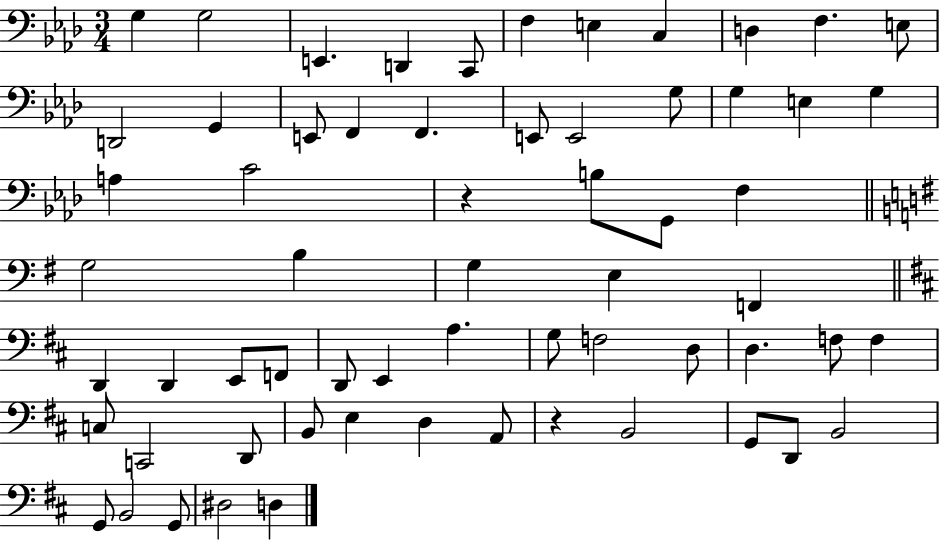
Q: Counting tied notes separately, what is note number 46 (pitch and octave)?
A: C3